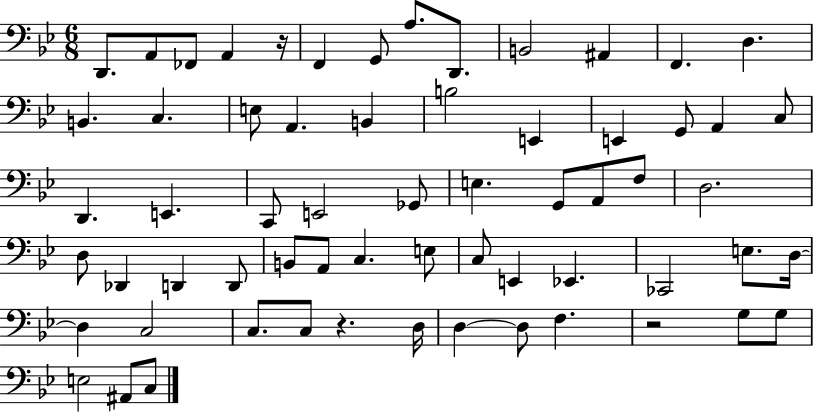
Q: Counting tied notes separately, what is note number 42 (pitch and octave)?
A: C3